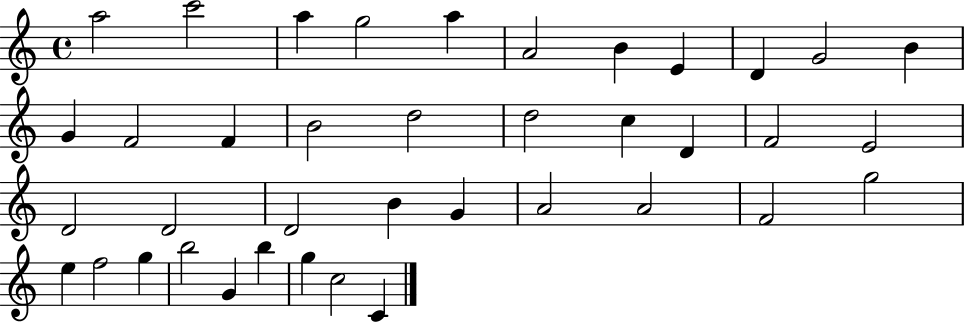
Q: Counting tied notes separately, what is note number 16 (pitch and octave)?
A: D5